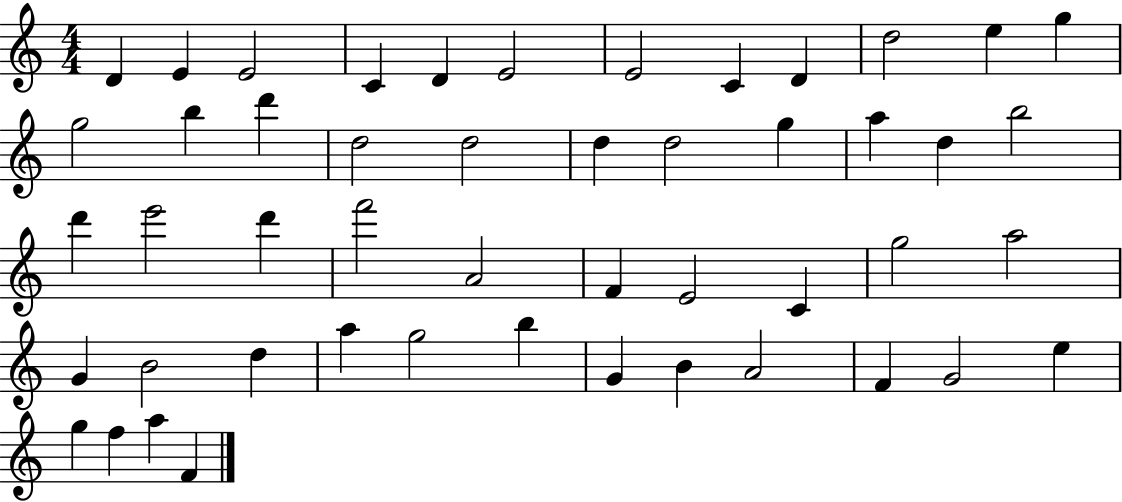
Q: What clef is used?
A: treble